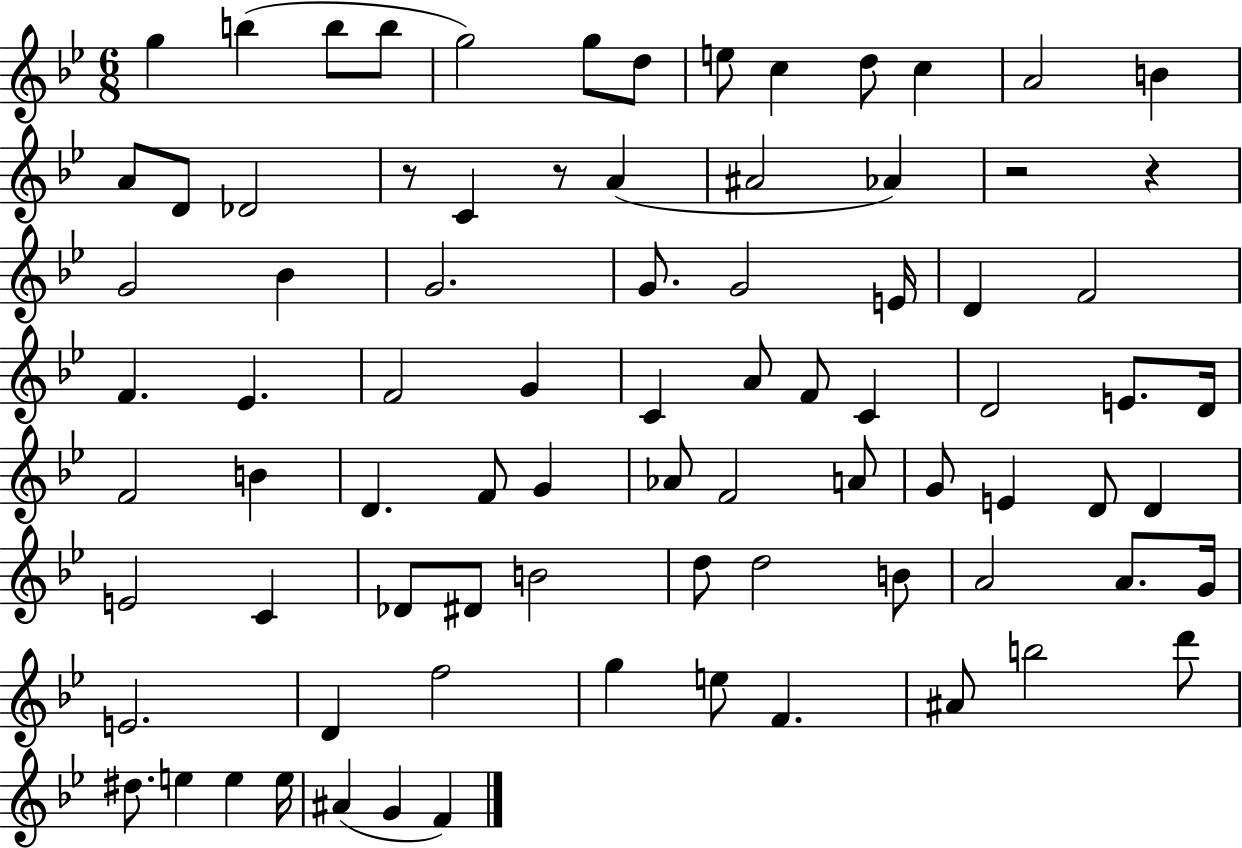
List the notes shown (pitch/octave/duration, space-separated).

G5/q B5/q B5/e B5/e G5/h G5/e D5/e E5/e C5/q D5/e C5/q A4/h B4/q A4/e D4/e Db4/h R/e C4/q R/e A4/q A#4/h Ab4/q R/h R/q G4/h Bb4/q G4/h. G4/e. G4/h E4/s D4/q F4/h F4/q. Eb4/q. F4/h G4/q C4/q A4/e F4/e C4/q D4/h E4/e. D4/s F4/h B4/q D4/q. F4/e G4/q Ab4/e F4/h A4/e G4/e E4/q D4/e D4/q E4/h C4/q Db4/e D#4/e B4/h D5/e D5/h B4/e A4/h A4/e. G4/s E4/h. D4/q F5/h G5/q E5/e F4/q. A#4/e B5/h D6/e D#5/e. E5/q E5/q E5/s A#4/q G4/q F4/q